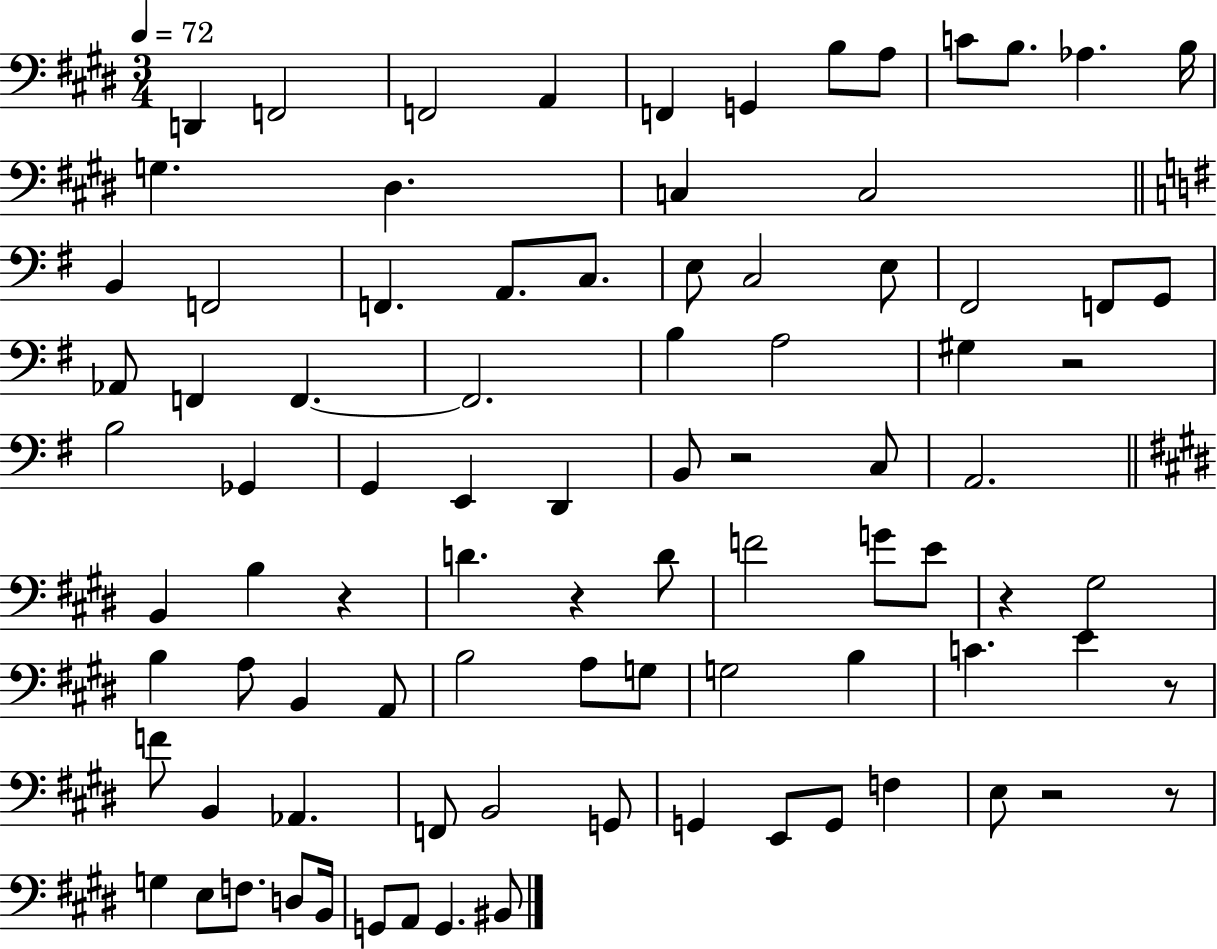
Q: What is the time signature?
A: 3/4